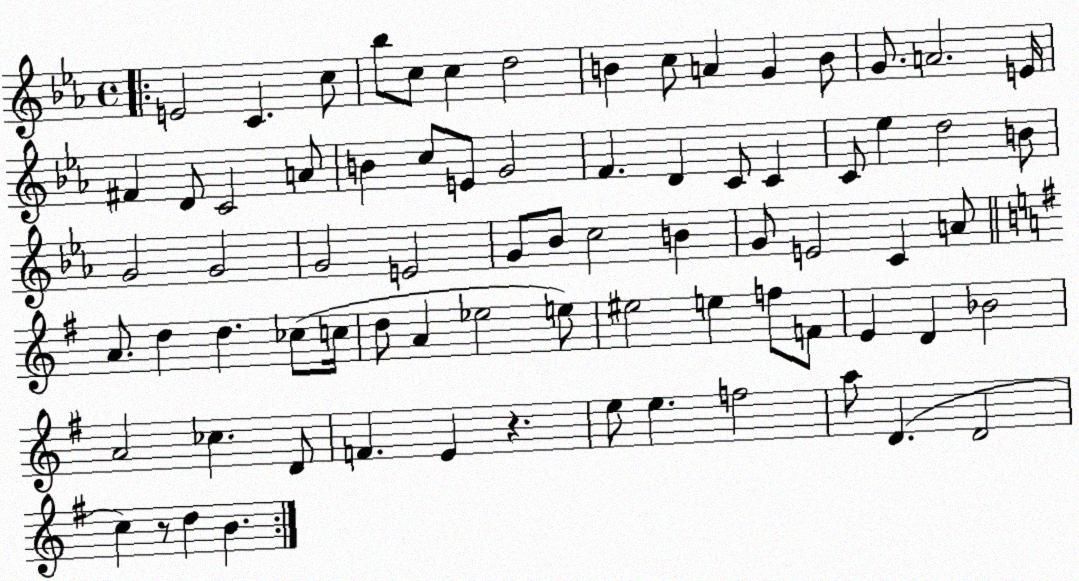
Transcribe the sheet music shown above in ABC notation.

X:1
T:
M:C
L:1/8
K:Eb
|: =E4 C3 c | b c c2 d4 | =B2 c =A2 G2 =B | G3/2 =A6 =E/2 |
^F2 D C4 =A | =B2 c =E G4 | F3 D2 C C2 | C e2 d4 =B |
G4 G4 | G4 =E4 | G B c4 =B2 | G =E4 C2 =A ||
K:G
A3/2 d2 d3 (_c =c/2 | d A2 _e4 =e) | ^e4 =e2 =f =F | E2 D2 _B4 |
A4 _c3 D | =F3 E2 z3 | e e3 =f4 | a (D3 D4 |
c2) z d2 B3 :|